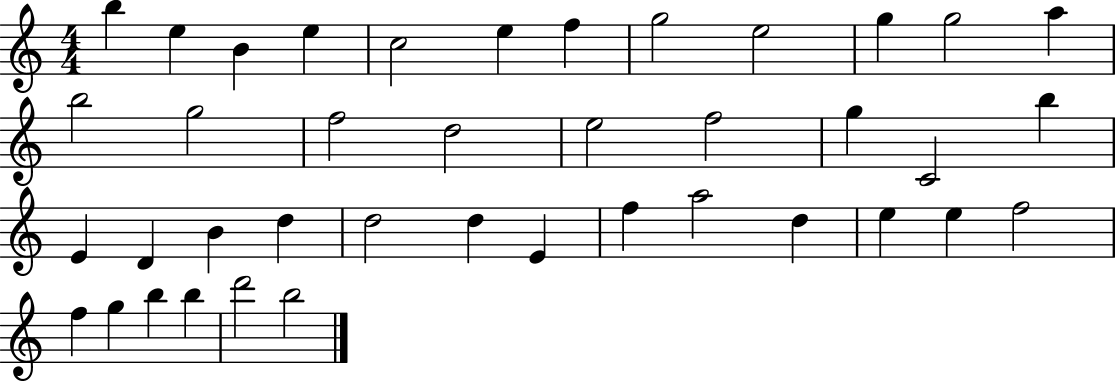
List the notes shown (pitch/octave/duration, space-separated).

B5/q E5/q B4/q E5/q C5/h E5/q F5/q G5/h E5/h G5/q G5/h A5/q B5/h G5/h F5/h D5/h E5/h F5/h G5/q C4/h B5/q E4/q D4/q B4/q D5/q D5/h D5/q E4/q F5/q A5/h D5/q E5/q E5/q F5/h F5/q G5/q B5/q B5/q D6/h B5/h